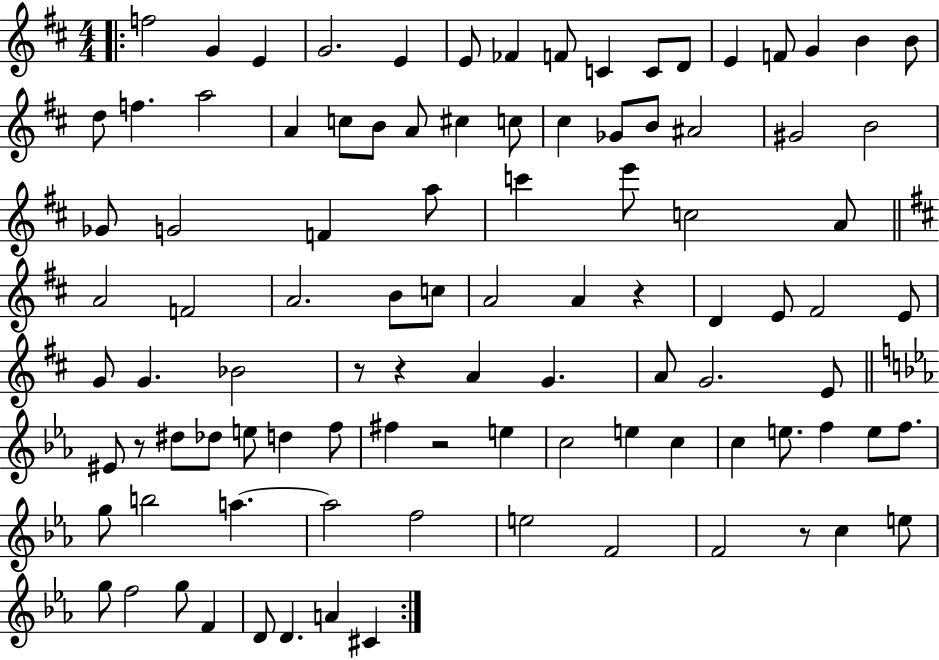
X:1
T:
M:4/4
L:1/8
K:D
|: =f4 G2 E2 | G6 E2 | E _F2 =F =C2 =C D | E2 =F G2 B2 B |
d =f3 a4 | A2 =c B A ^c2 =c | c2 _G B ^A4 | ^G4 B4 |
_G =G4 =F2 a | =c'2 e' =c4 A ||
K:Bm
A4 =F4 | A6 B =c | A4 A2 z2 | D2 E F4 E |
G G3 _B4 | z z2 A2 G3 | A G6 E ||
K:Cm
^E z ^d _d =e =d2 f | ^f2 z4 =e2 | c4 =e2 c2 | c2 =e3/2 f2 =e f3/2 |
g =b4 =a3- | =a4 f4 | =e4 F4 | F4 z c2 =e |
g f4 g F2 | D D3 =A2 ^C2 :|